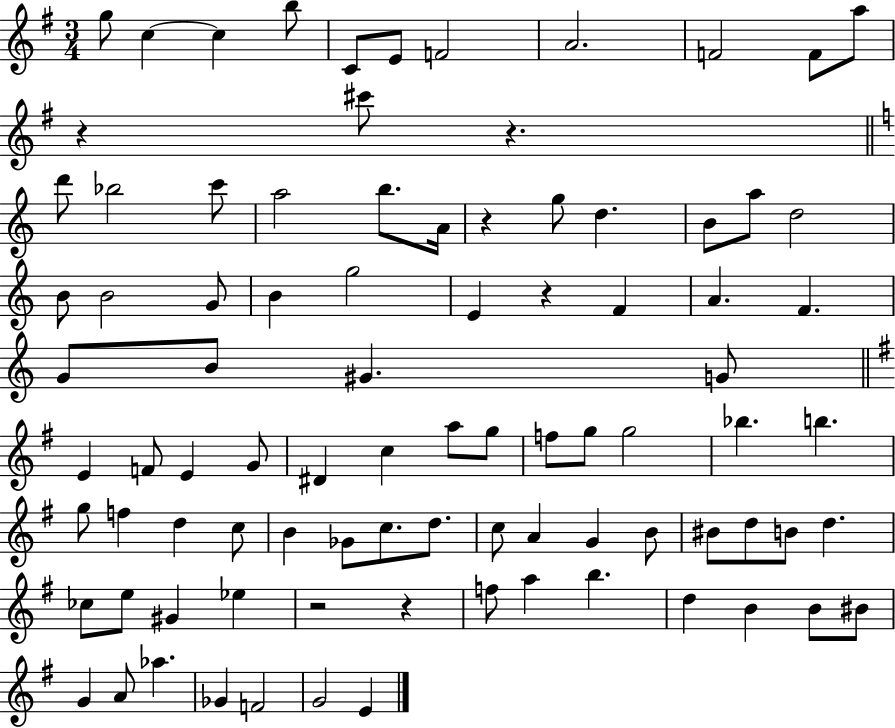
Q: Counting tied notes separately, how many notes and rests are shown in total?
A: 89